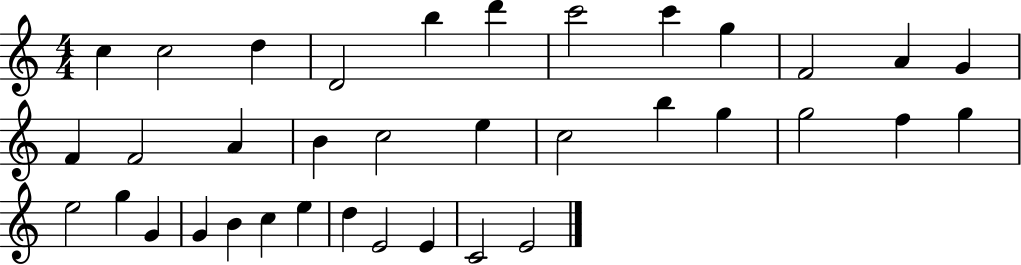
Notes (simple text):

C5/q C5/h D5/q D4/h B5/q D6/q C6/h C6/q G5/q F4/h A4/q G4/q F4/q F4/h A4/q B4/q C5/h E5/q C5/h B5/q G5/q G5/h F5/q G5/q E5/h G5/q G4/q G4/q B4/q C5/q E5/q D5/q E4/h E4/q C4/h E4/h